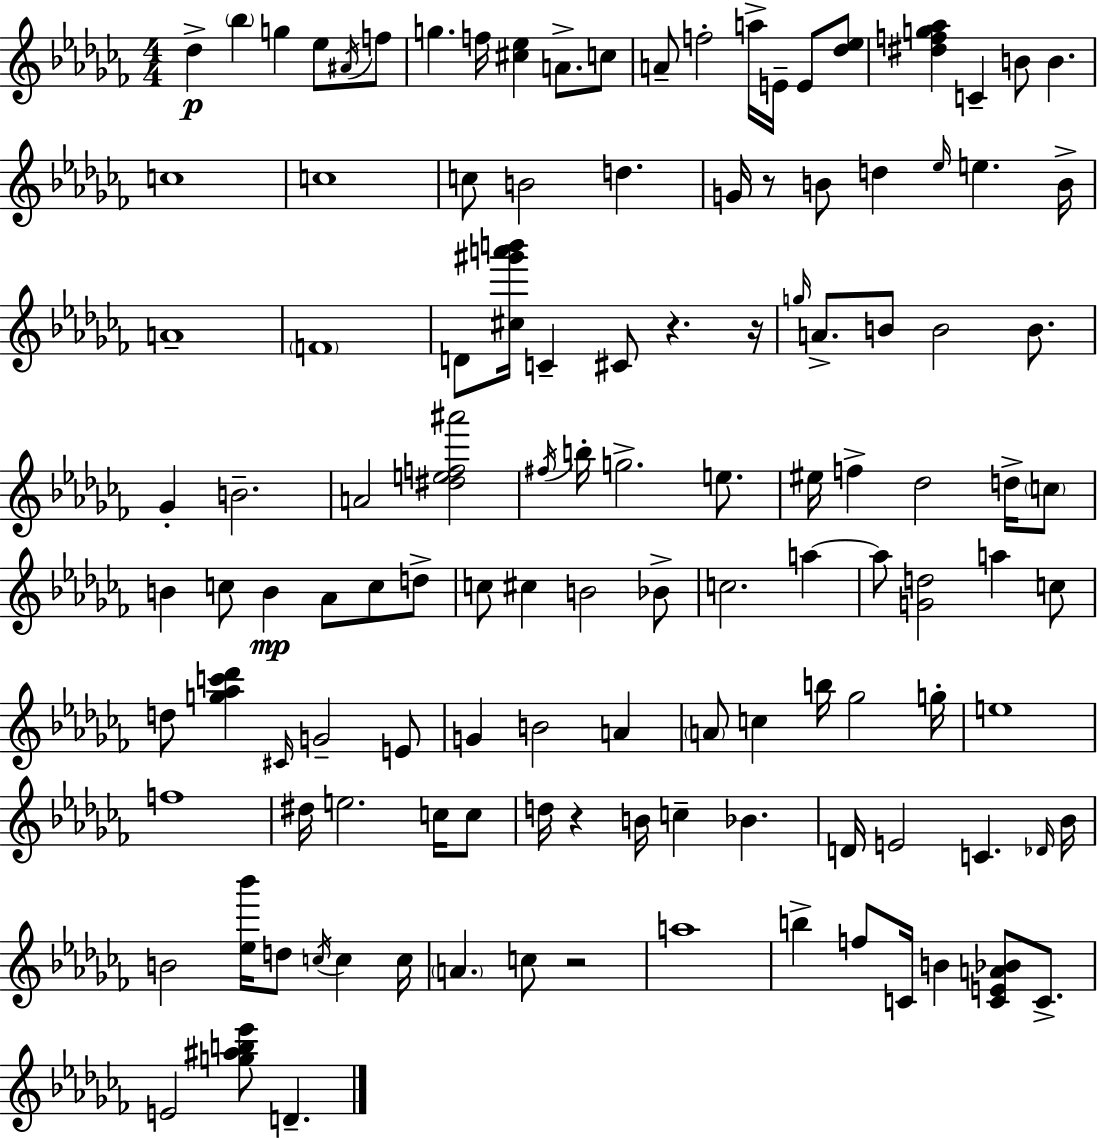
Db5/q Bb5/q G5/q Eb5/e {A#4/s} F5/e G5/q. F5/s [C#5,Eb5]/q A4/e. C5/e A4/e F5/h A5/s E4/s E4/e [Db5,Eb5]/e [D#5,F5,G5,Ab5]/q C4/q B4/e B4/q. C5/w C5/w C5/e B4/h D5/q. G4/s R/e B4/e D5/q {Eb5/s} E5/q. B4/s A4/w F4/w D4/e [C#5,G#6,A6,B6]/s C4/q C#4/e R/q. R/s {G5/s} A4/e. B4/e B4/h B4/e. Gb4/q B4/h. A4/h [D#5,E5,F5,A#6]/h {F#5/s} B5/s G5/h. E5/e. E#5/s F5/q Db5/h D5/s C5/e B4/q C5/e B4/q Ab4/e C5/e D5/e C5/e C#5/q B4/h Bb4/e C5/h. A5/q A5/e [G4,D5]/h A5/q C5/e D5/e [G5,Ab5,C6,Db6]/q {C#4/s} G4/h E4/e G4/q B4/h A4/q A4/e C5/q B5/s Gb5/h G5/s E5/w F5/w D#5/s E5/h. C5/s C5/e D5/s R/q B4/s C5/q Bb4/q. D4/s E4/h C4/q. {Db4/s} Bb4/s B4/h [Eb5,Bb6]/s D5/e {C5/s} C5/q C5/s A4/q. C5/e R/h A5/w B5/q F5/e C4/s B4/q [C4,E4,A4,Bb4]/e C4/e. E4/h [G5,A#5,B5,Eb6]/e D4/q.